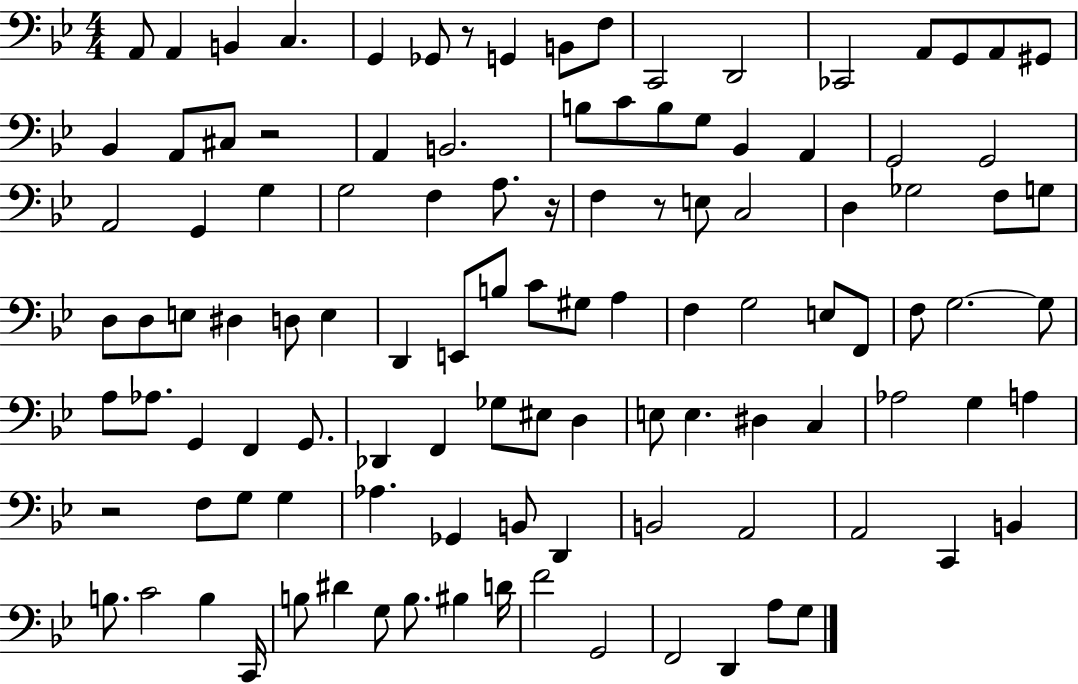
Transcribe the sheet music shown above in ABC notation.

X:1
T:
M:4/4
L:1/8
K:Bb clef=bass
A,, A,,2 =B,,2 C,3 | G,,2 _G,, z =G,,2 =B,, F, | C,,4 D,,4 | _C,,4 A,, G,, A,, ^G,, |
B,,2 A,, ^C, z4 | A,,2 =B,,6 | =B, C =B, G, _B,,2 A,,2 | G,,4 G,,4 |
A,,4 G,,2 G,2 | G,4 F,2 A,3/2 z/2 | F,2 z =E, C,4 | D,2 _G,4 F, =G, |
D, D, =E, ^D,2 =D, =E,2 | D,,2 =E,, =B, C ^G, A,2 | F,2 G,4 =E, F,, | F, G,6- G, |
A, _A,3/2 G,,2 F,,2 G,,3/2 | _D,,2 F,,2 _G, ^E, =D,2 | =E, =E,3 ^D,2 C,2 | _A,4 G,2 =A,2 |
z4 F, G, G,2 | _A,3 _G,,2 =B,, D,,2 | =B,,4 A,,4 | A,,4 C,,2 =B,,2 |
=B,3/2 C4 =B,2 C,,/2 | =B, ^D2 G, =B,3/2 ^B,2 =D/2 | F4 G,,4 | F,,4 D,,2 A, G, |]